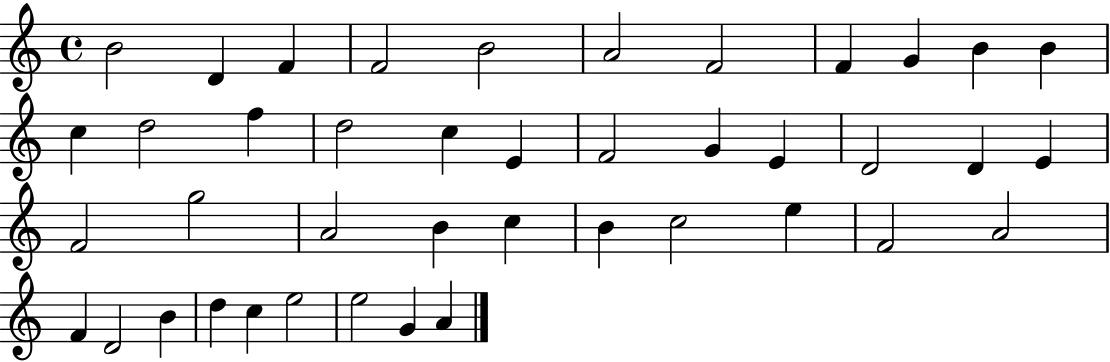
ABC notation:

X:1
T:
M:C
L:1/8
K:C
B4 D2 F2 | F4 B4 | A4 F4 | F2 G2 B2 B2 |
c2 d4 f2 | d4 c2 E2 | F4 G2 E2 | D4 D2 E2 |
F4 g4 | A4 B2 c2 | B2 c4 e2 | F4 A4 |
F2 D4 B2 | d2 c2 e4 | e4 G2 A2 |]